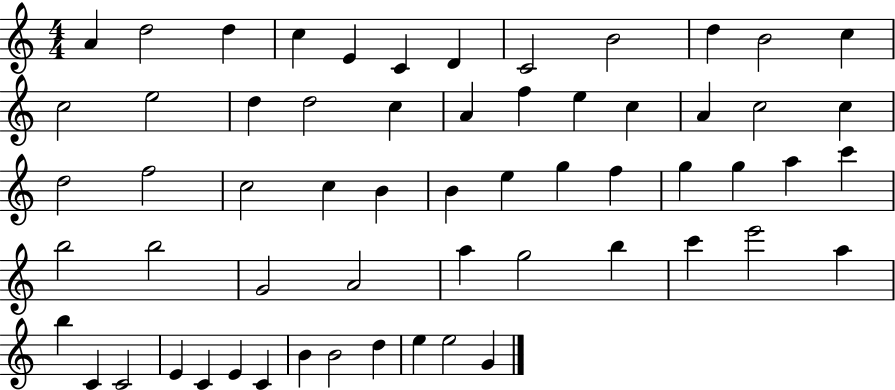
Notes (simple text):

A4/q D5/h D5/q C5/q E4/q C4/q D4/q C4/h B4/h D5/q B4/h C5/q C5/h E5/h D5/q D5/h C5/q A4/q F5/q E5/q C5/q A4/q C5/h C5/q D5/h F5/h C5/h C5/q B4/q B4/q E5/q G5/q F5/q G5/q G5/q A5/q C6/q B5/h B5/h G4/h A4/h A5/q G5/h B5/q C6/q E6/h A5/q B5/q C4/q C4/h E4/q C4/q E4/q C4/q B4/q B4/h D5/q E5/q E5/h G4/q